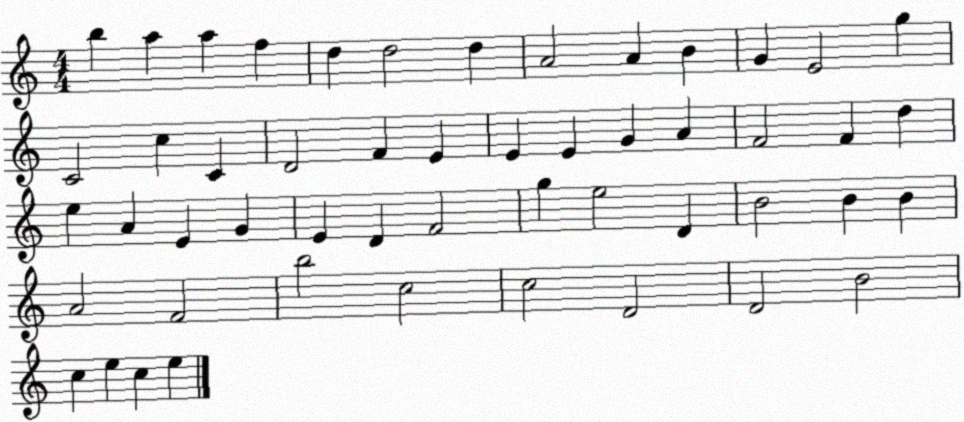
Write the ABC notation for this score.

X:1
T:
M:4/4
L:1/8
K:C
b2 a2 a2 f2 | d2 d4 d2 | A4 A2 B2 | G2 E4 g2 |
C4 c2 C2 | D4 F2 E2 | E2 E2 G2 A2 | F4 F2 d2 |
e2 A2 E2 G2 | E2 D2 F4 | g2 e4 D2 | B4 B2 B2 |
A4 F4 | b4 c4 | c4 D4 | D4 B4 |
c2 e2 c2 e2 |]